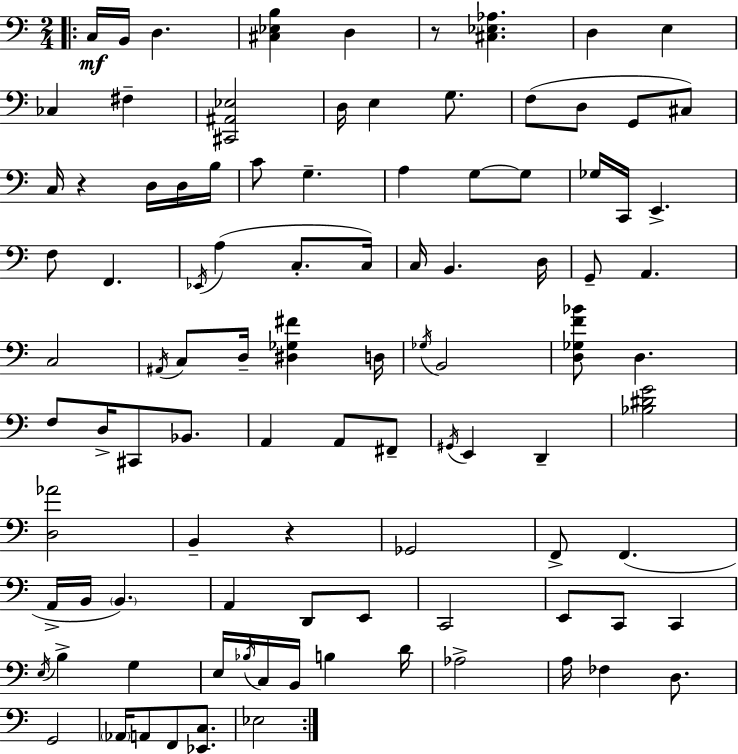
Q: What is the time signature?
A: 2/4